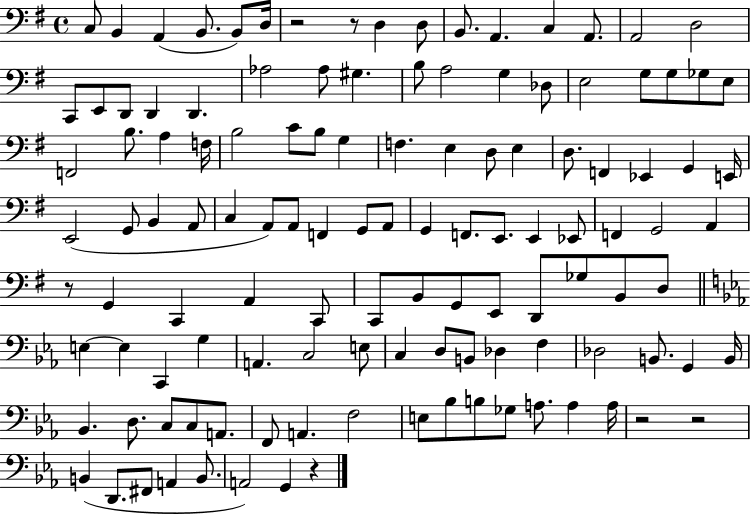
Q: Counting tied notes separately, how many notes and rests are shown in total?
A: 122